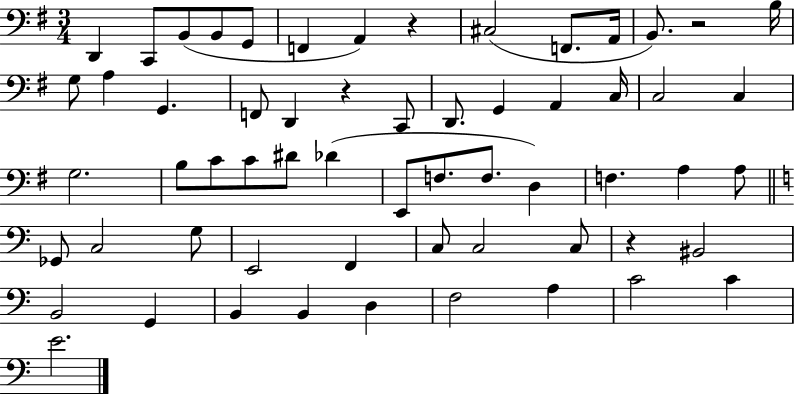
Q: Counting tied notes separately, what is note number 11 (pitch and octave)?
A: B2